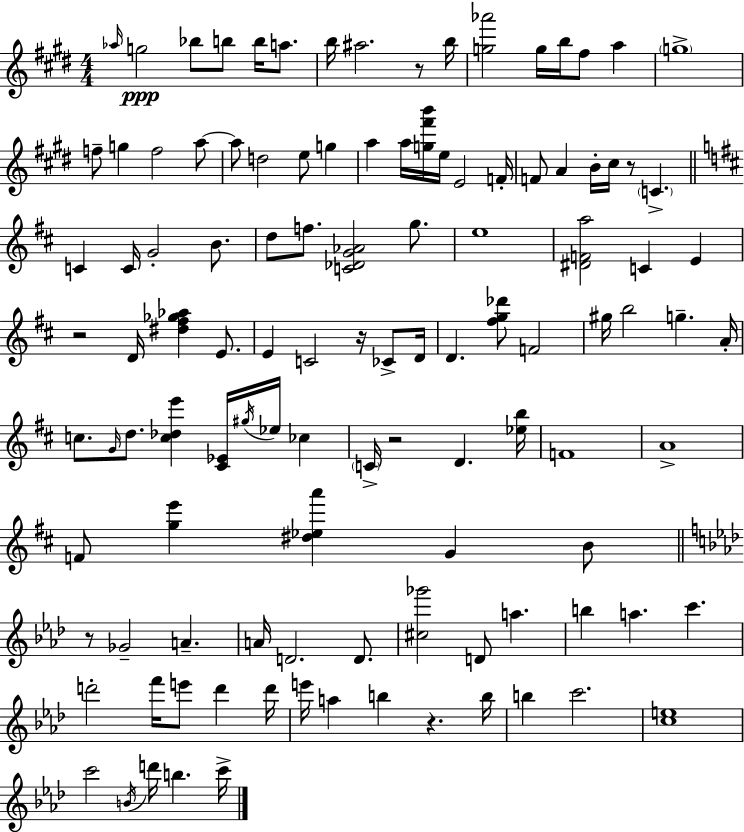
{Ab5/s} G5/h Bb5/e B5/e B5/s A5/e. B5/s A#5/h. R/e B5/s [G5,Ab6]/h G5/s B5/s F#5/e A5/q G5/w F5/e G5/q F5/h A5/e A5/e D5/h E5/e G5/q A5/q A5/s [G5,F#6,B6]/s E5/s E4/h F4/s F4/e A4/q B4/s C#5/s R/e C4/q. C4/q C4/s G4/h B4/e. D5/e F5/e. [C4,Db4,G4,Ab4]/h G5/e. E5/w [D#4,F4,A5]/h C4/q E4/q R/h D4/s [D#5,F#5,Gb5,Ab5]/q E4/e. E4/q C4/h R/s Cb4/e D4/s D4/q. [F#5,G5,Db6]/e F4/h G#5/s B5/h G5/q. A4/s C5/e. {G4/s} D5/e. [C5,Db5,E6]/q [C#4,Eb4]/s {G#5/s} Eb5/s Cb5/q C4/s R/h D4/q. [Eb5,B5]/s F4/w A4/w F4/e [G5,E6]/q [D#5,Eb5,A6]/q G4/q B4/e R/e Gb4/h A4/q. A4/s D4/h. D4/e. [C#5,Gb6]/h D4/e A5/q. B5/q A5/q. C6/q. D6/h F6/s E6/e D6/q D6/s E6/s A5/q B5/q R/q. B5/s B5/q C6/h. [C5,E5]/w C6/h {B4/s} D6/s B5/q. C6/s